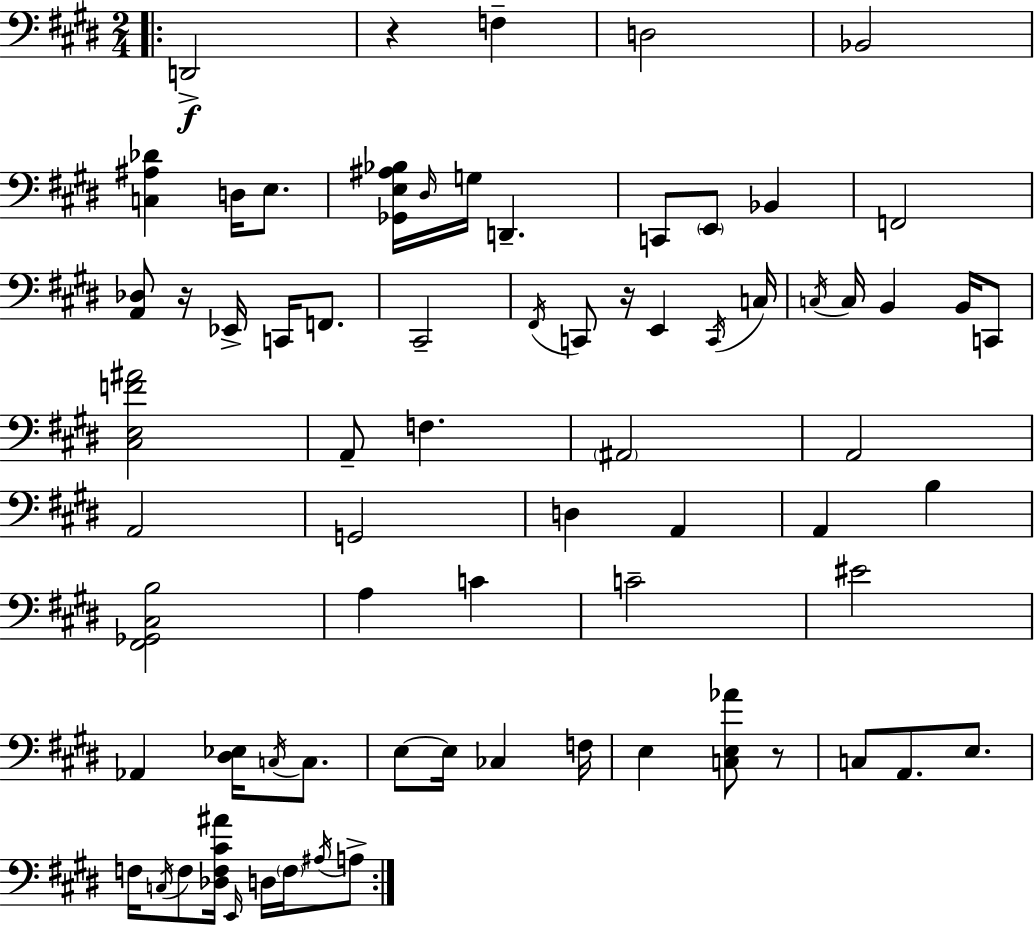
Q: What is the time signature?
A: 2/4